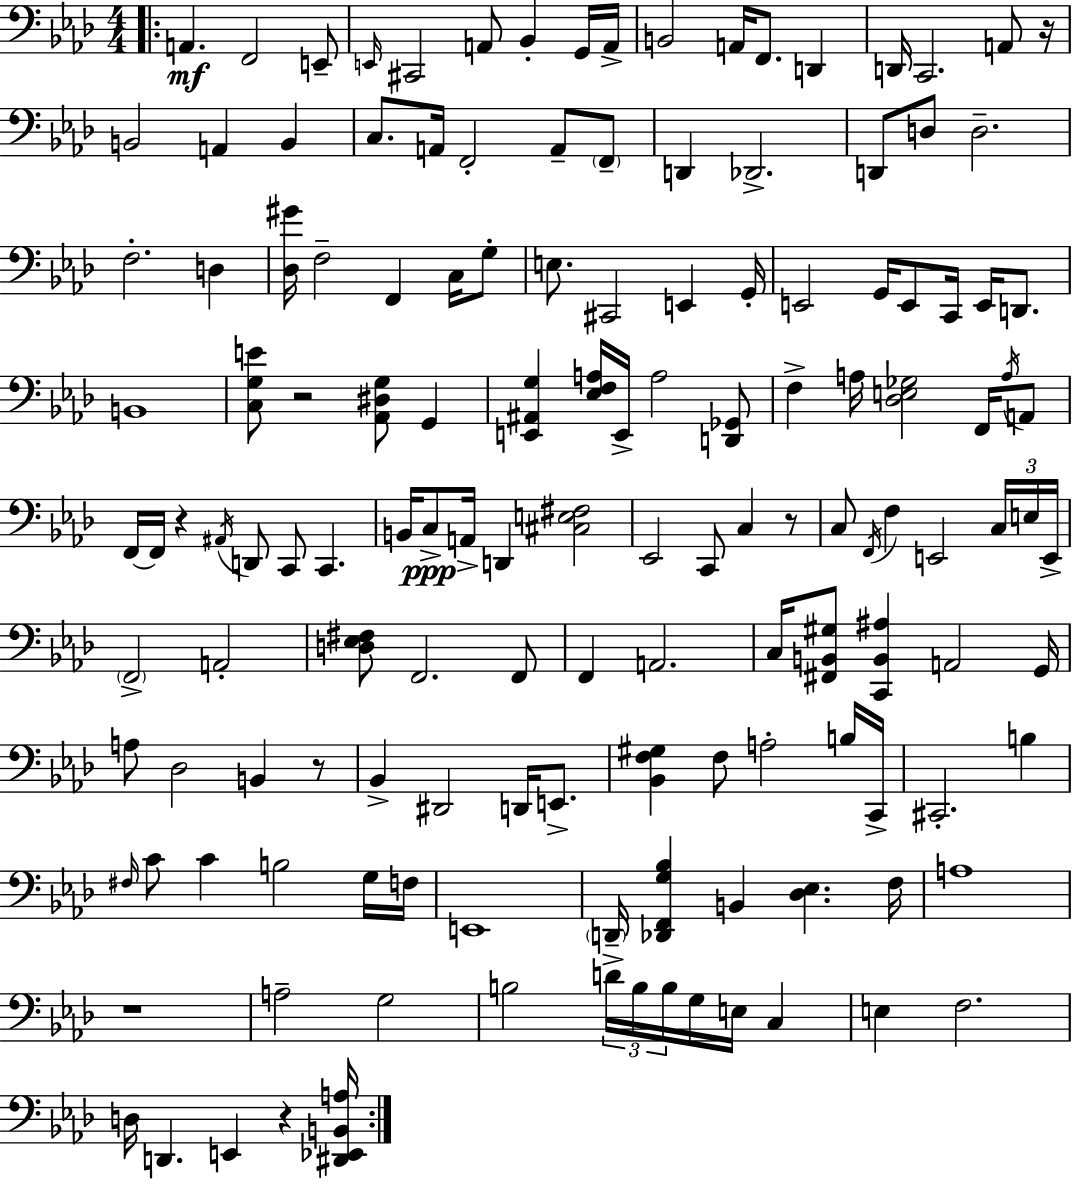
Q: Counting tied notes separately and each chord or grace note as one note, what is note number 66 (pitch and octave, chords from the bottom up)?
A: C2